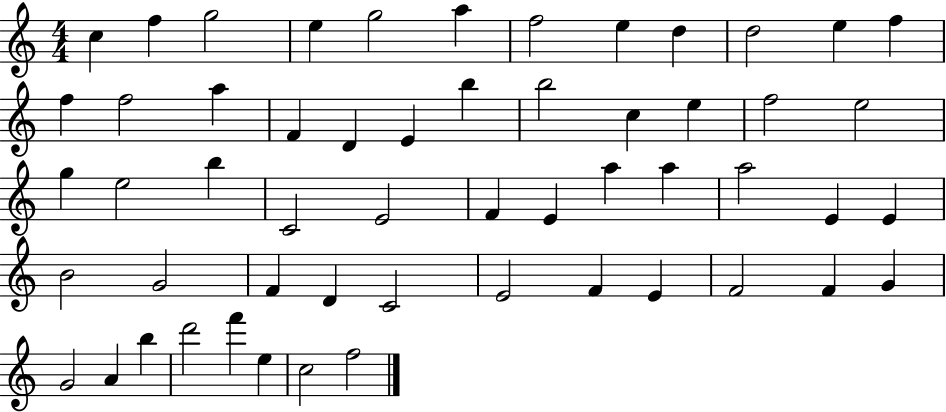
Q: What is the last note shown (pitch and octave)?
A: F5